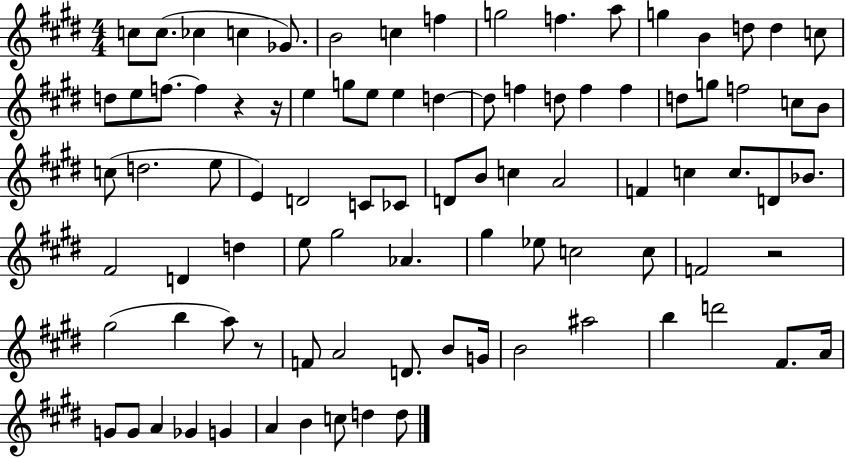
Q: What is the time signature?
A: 4/4